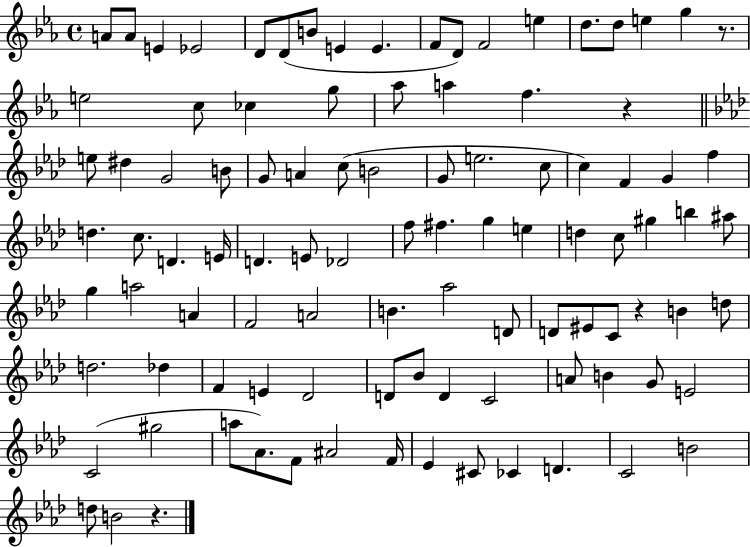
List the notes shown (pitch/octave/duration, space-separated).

A4/e A4/e E4/q Eb4/h D4/e D4/e B4/e E4/q E4/q. F4/e D4/e F4/h E5/q D5/e. D5/e E5/q G5/q R/e. E5/h C5/e Cb5/q G5/e Ab5/e A5/q F5/q. R/q E5/e D#5/q G4/h B4/e G4/e A4/q C5/e B4/h G4/e E5/h. C5/e C5/q F4/q G4/q F5/q D5/q. C5/e. D4/q. E4/s D4/q. E4/e Db4/h F5/e F#5/q. G5/q E5/q D5/q C5/e G#5/q B5/q A#5/e G5/q A5/h A4/q F4/h A4/h B4/q. Ab5/h D4/e D4/e E#4/e C4/e R/q B4/q D5/e D5/h. Db5/q F4/q E4/q Db4/h D4/e Bb4/e D4/q C4/h A4/e B4/q G4/e E4/h C4/h G#5/h A5/e Ab4/e. F4/e A#4/h F4/s Eb4/q C#4/e Cb4/q D4/q. C4/h B4/h D5/e B4/h R/q.